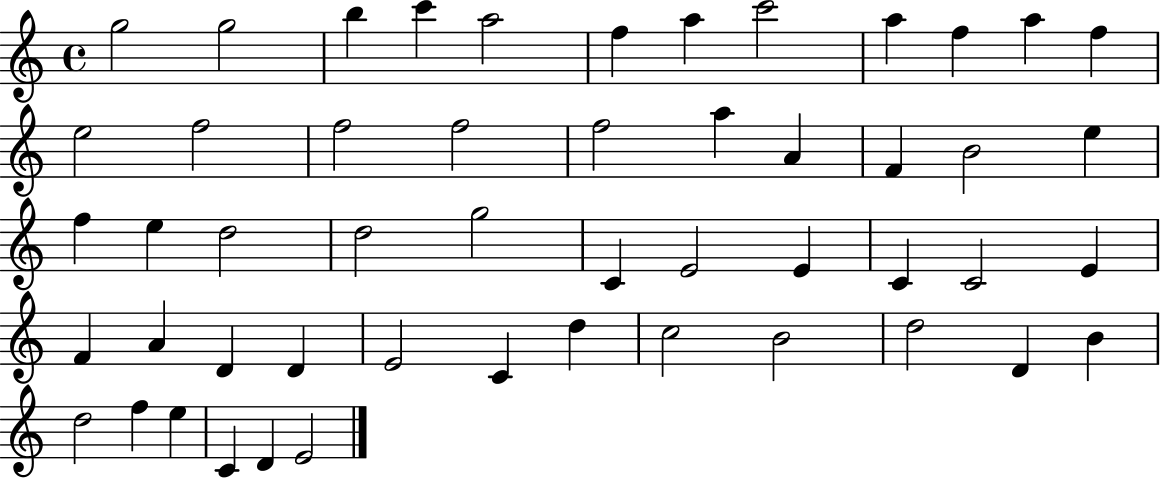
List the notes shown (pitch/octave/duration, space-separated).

G5/h G5/h B5/q C6/q A5/h F5/q A5/q C6/h A5/q F5/q A5/q F5/q E5/h F5/h F5/h F5/h F5/h A5/q A4/q F4/q B4/h E5/q F5/q E5/q D5/h D5/h G5/h C4/q E4/h E4/q C4/q C4/h E4/q F4/q A4/q D4/q D4/q E4/h C4/q D5/q C5/h B4/h D5/h D4/q B4/q D5/h F5/q E5/q C4/q D4/q E4/h